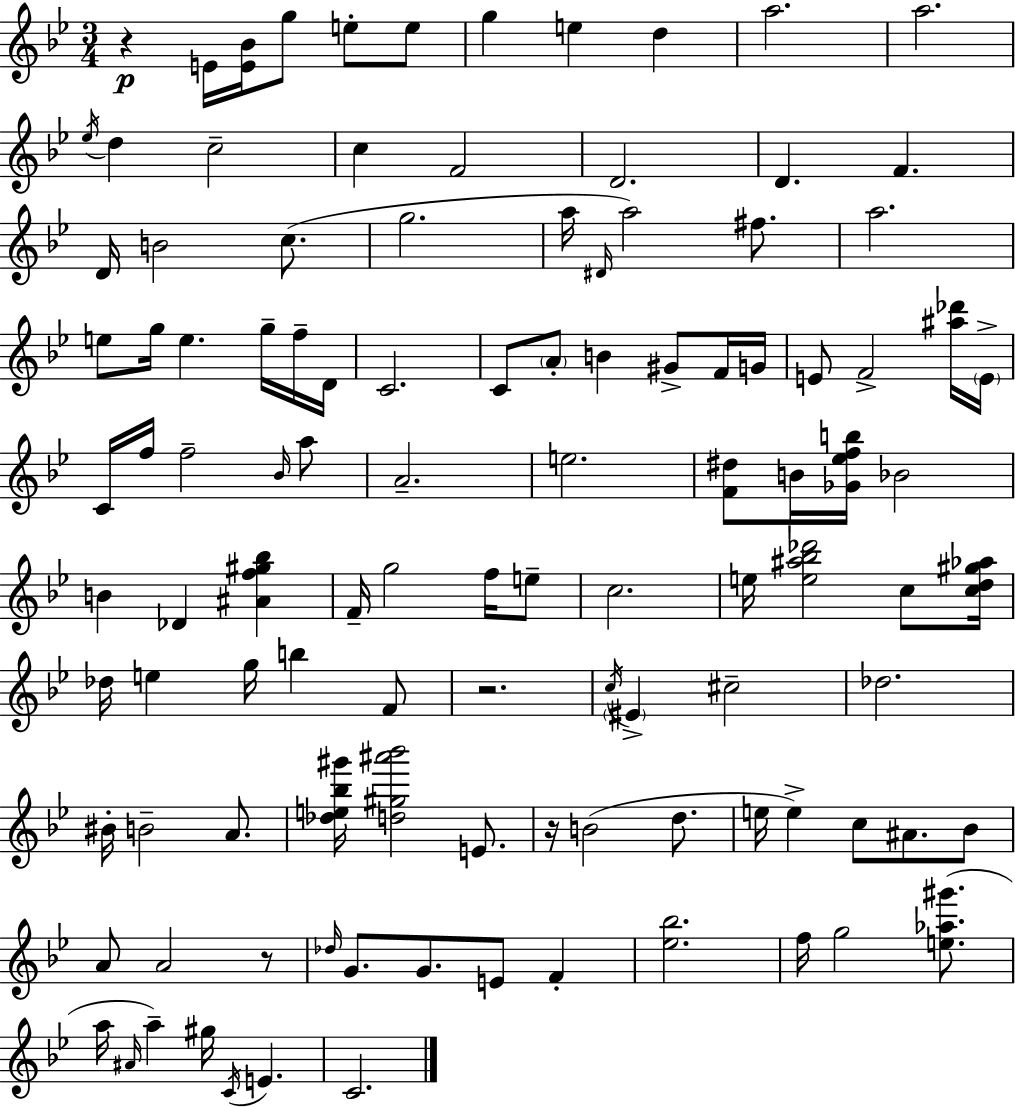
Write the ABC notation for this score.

X:1
T:
M:3/4
L:1/8
K:Bb
!p!z2 =E/2 [=EB]/2 g .=e =e | g2 =e2 d2 | a6 | a6 |
{/e/2} d2 !tenuto!c4 | c2 F4 | D6 | D3 F3 |
D/2 =B4 (c3/2 | g6 | a/2 {^D/2} a4) ^f3/2 | a6 |
=e g/2 =e3 !tenuto!g/2 !tenuto!f/2 D/2 | C6 | C .A =B2 !accent!^G F/2 =G/2 | =E !accent!F4 [^a_d']/2 !accent!=E/2 |
C/2 f/2 !tenuto!f4 {B/2} a | !tenuto!A6 | =e6 | [F^d] =B/2 [_Gef=b]/2 _B4 |
=B2 _D2 [^Af^g_b]2 | !tenuto!F/2 g4 f/2 !tenuto!=e | c6 | =e/2 [=e^ab_d']4 c [c=d^g_a]/2 |
_d/2 =e2 g/2 =b2 F | z6 | {/c/2} !accent!^E2 !tenuto!^c4 | _d6 |
.^B/2 !tenuto!=B4 A3/2 | [_d=eb^g']/2 [=d^g^a'b']4 =E3/2 | z/2 (=B4 d3/2 | =e/2 !accent!=e2) c ^A3/2 B |
A A4 z | {_d/2} G3/2 G3/2 =E .F2 | [eb]6 | f/2 g4 ([=e_a^g']3/2 |
a/2 {^A/2} !tenuto!=a2) ^g/2 {/C/2} =E3 | C6 |]